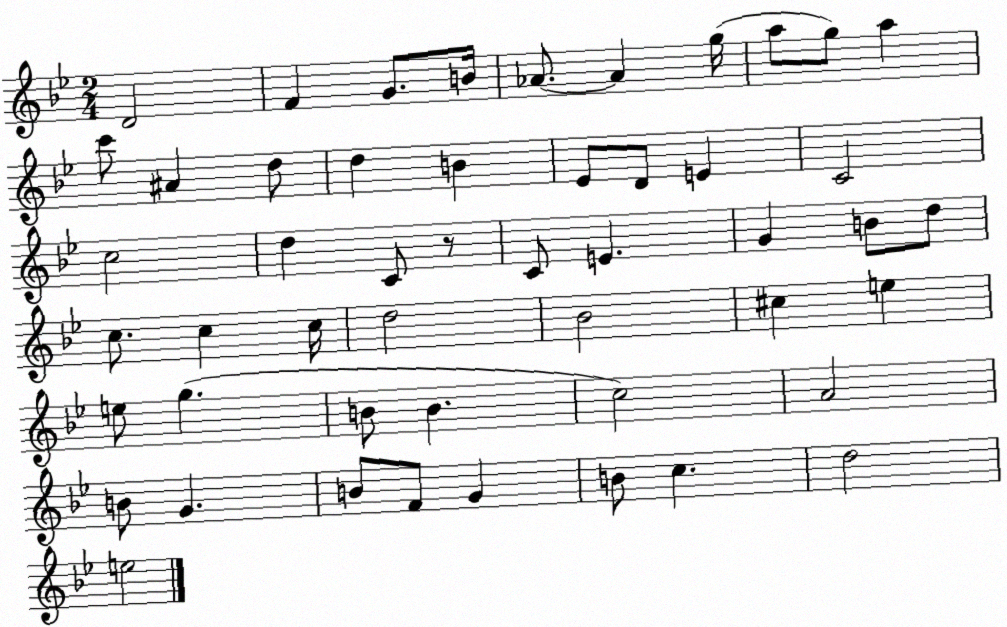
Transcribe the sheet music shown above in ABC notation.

X:1
T:
M:2/4
L:1/8
K:Bb
D4 | F2 G3/2 =B/2 | _A3/2- _A2 (g/2 | a g) a2 |
c' ^A2 d | d2 =B2 | E D =E2 | C4 |
c4 | d2 C z | C =E3 | G2 =B d |
c3/2 c2 c/2 | d4 | B4 | ^c2 =e2 |
=e (g3 | =B =B3 | c4) | A4 |
=B G3 | =B F G2 | =B c3 | d4 |
=e4 |]